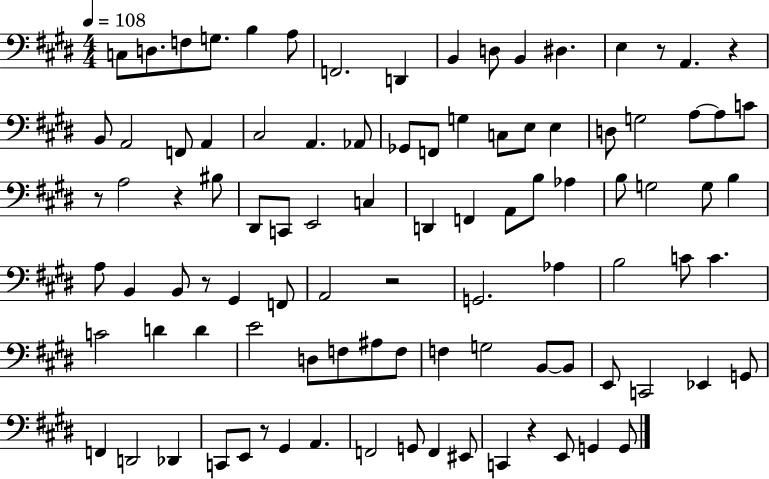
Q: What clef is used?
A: bass